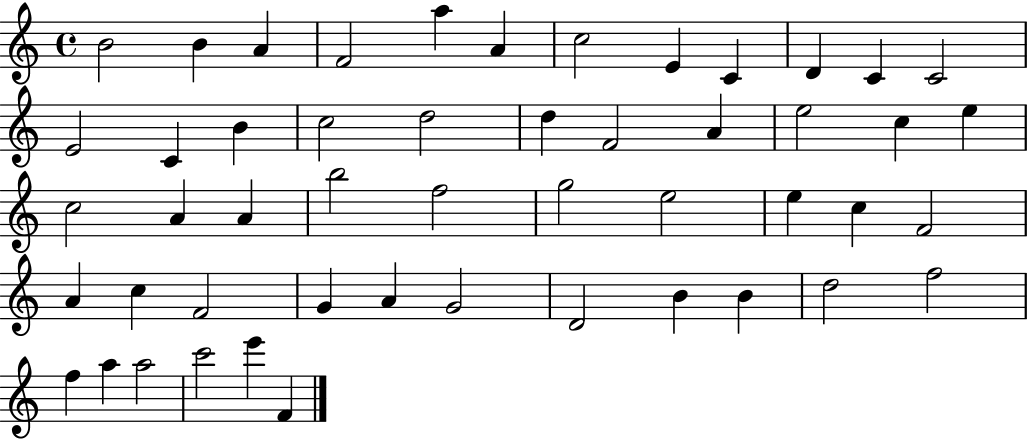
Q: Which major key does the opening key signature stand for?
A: C major